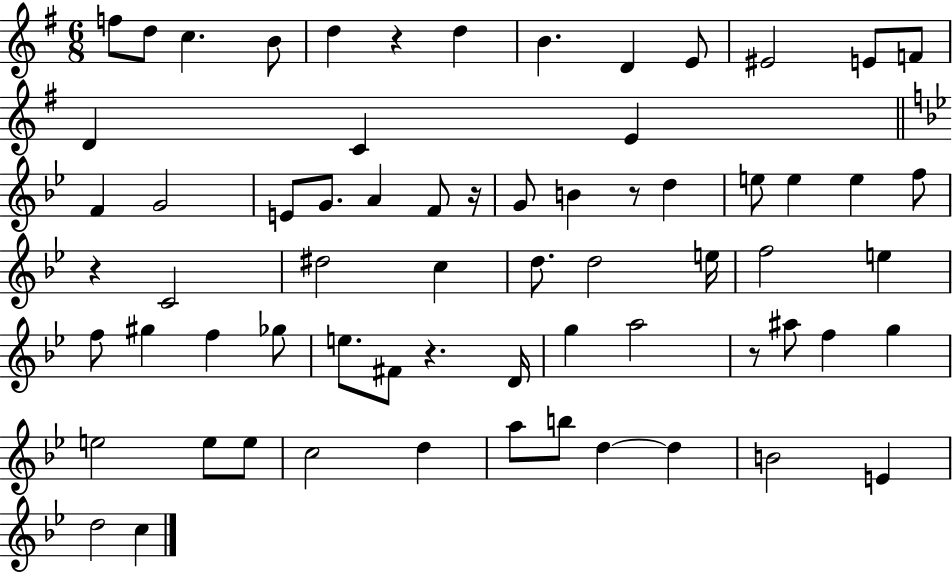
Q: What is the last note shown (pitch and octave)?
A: C5